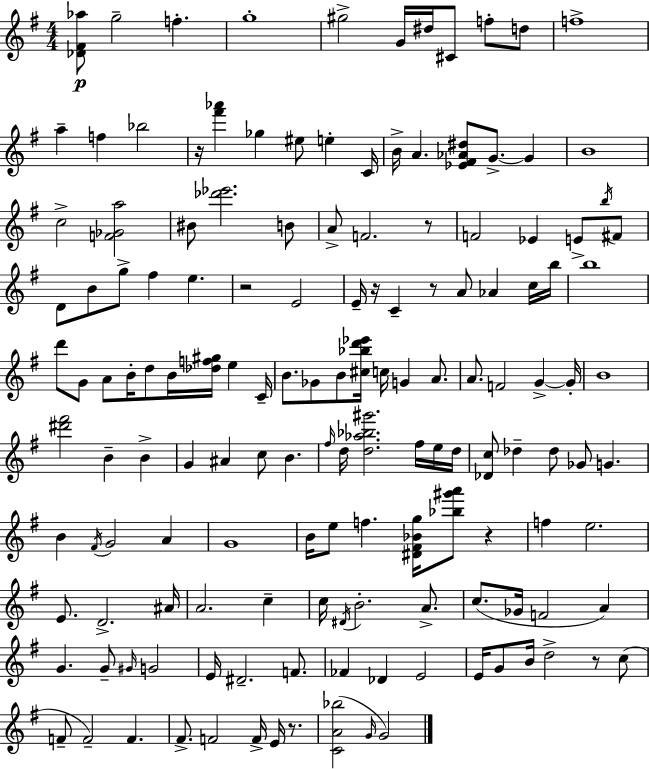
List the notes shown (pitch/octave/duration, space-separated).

[Db4,F#4,Ab5]/e G5/h F5/q. G5/w G#5/h G4/s D#5/s C#4/e F5/e D5/e F5/w A5/q F5/q Bb5/h R/s [F#6,Ab6]/q Gb5/q E#5/e E5/q C4/s B4/s A4/q. [Eb4,F#4,Ab4,D#5]/e G4/e. G4/q B4/w C5/h [F4,Gb4,A5]/h B#4/e [Db6,Eb6]/h. B4/e A4/e F4/h. R/e F4/h Eb4/q E4/e {B5/s} F#4/e D4/e B4/e G5/e F#5/q E5/q. R/h E4/h E4/s R/s C4/q R/e A4/e Ab4/q C5/s B5/s B5/w D6/e G4/e A4/e B4/s D5/e B4/s [Db5,F5,G#5]/s E5/q C4/s B4/e. Gb4/e B4/e [C#5,Bb5,D6,Eb6]/s C5/s G4/q A4/e. A4/e. F4/h G4/q G4/s B4/w [D#6,F#6]/h B4/q B4/q G4/q A#4/q C5/e B4/q. {F#5/s} D5/s [D5,Ab5,Bb5,G#6]/h. F#5/s E5/s D5/s [Db4,C5]/e Db5/q Db5/e Gb4/e G4/q. B4/q {F#4/s} G4/h A4/q G4/w B4/s E5/e F5/q. [D#4,F#4,Bb4,G5]/s [Bb5,G#6,A6]/e R/q F5/q E5/h. E4/e. D4/h. A#4/s A4/h. C5/q C5/s {D#4/s} B4/h. A4/e. C5/e. Gb4/s F4/h A4/q G4/q. G4/e {G#4/s} G4/h E4/s D#4/h. F4/e. Fb4/q Db4/q E4/h E4/s G4/e B4/s D5/h R/e C5/e F4/e F4/h F4/q. F#4/e. F4/h F4/s E4/s R/e. [C4,A4,Bb5]/h {G4/s} G4/h